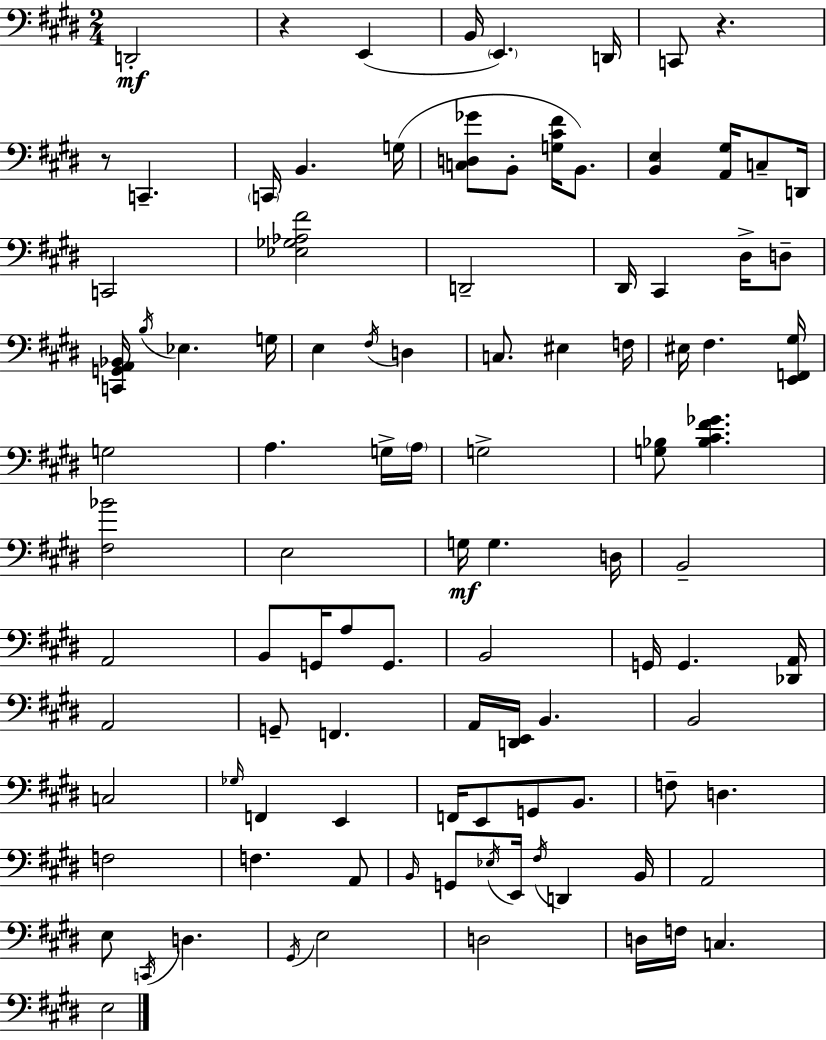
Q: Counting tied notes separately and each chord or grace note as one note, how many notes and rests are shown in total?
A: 101